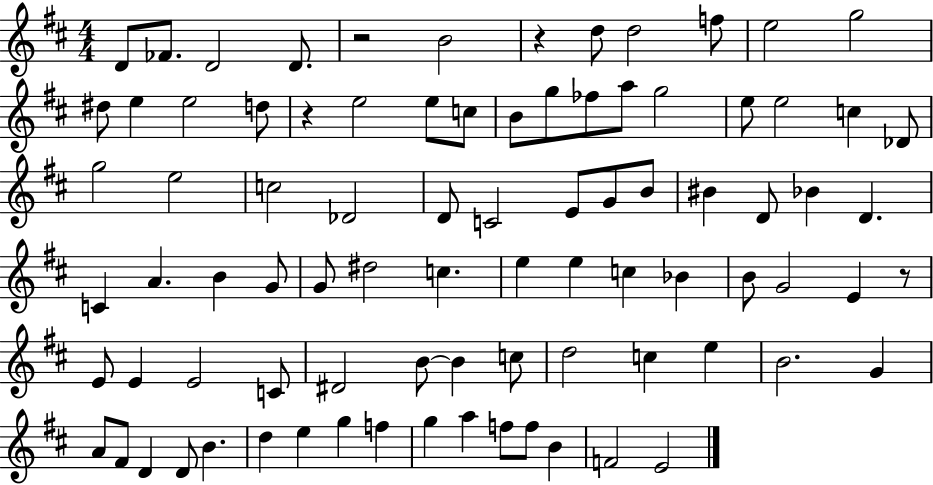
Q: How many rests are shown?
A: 4